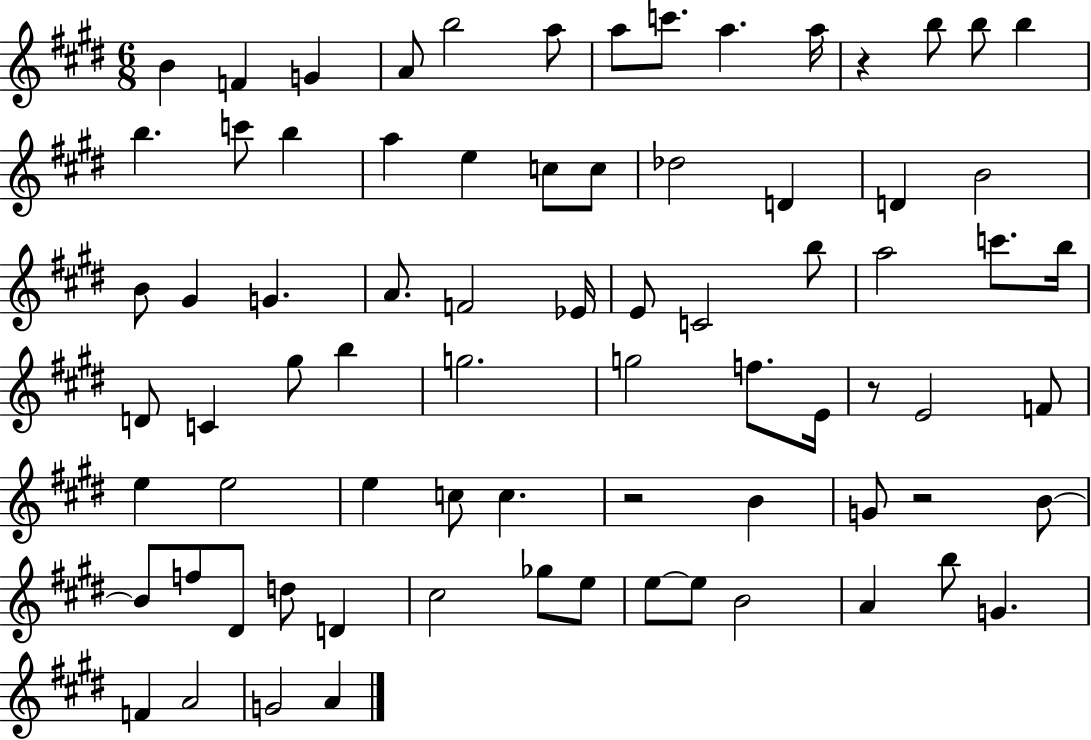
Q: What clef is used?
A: treble